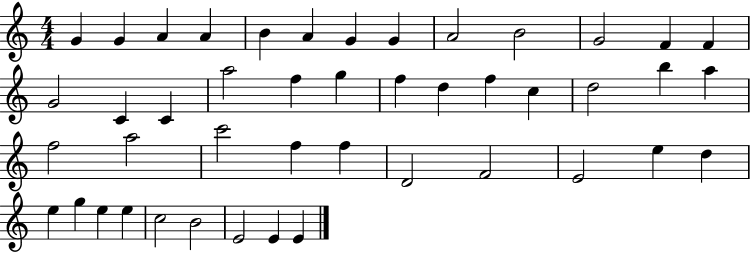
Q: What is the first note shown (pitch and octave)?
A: G4